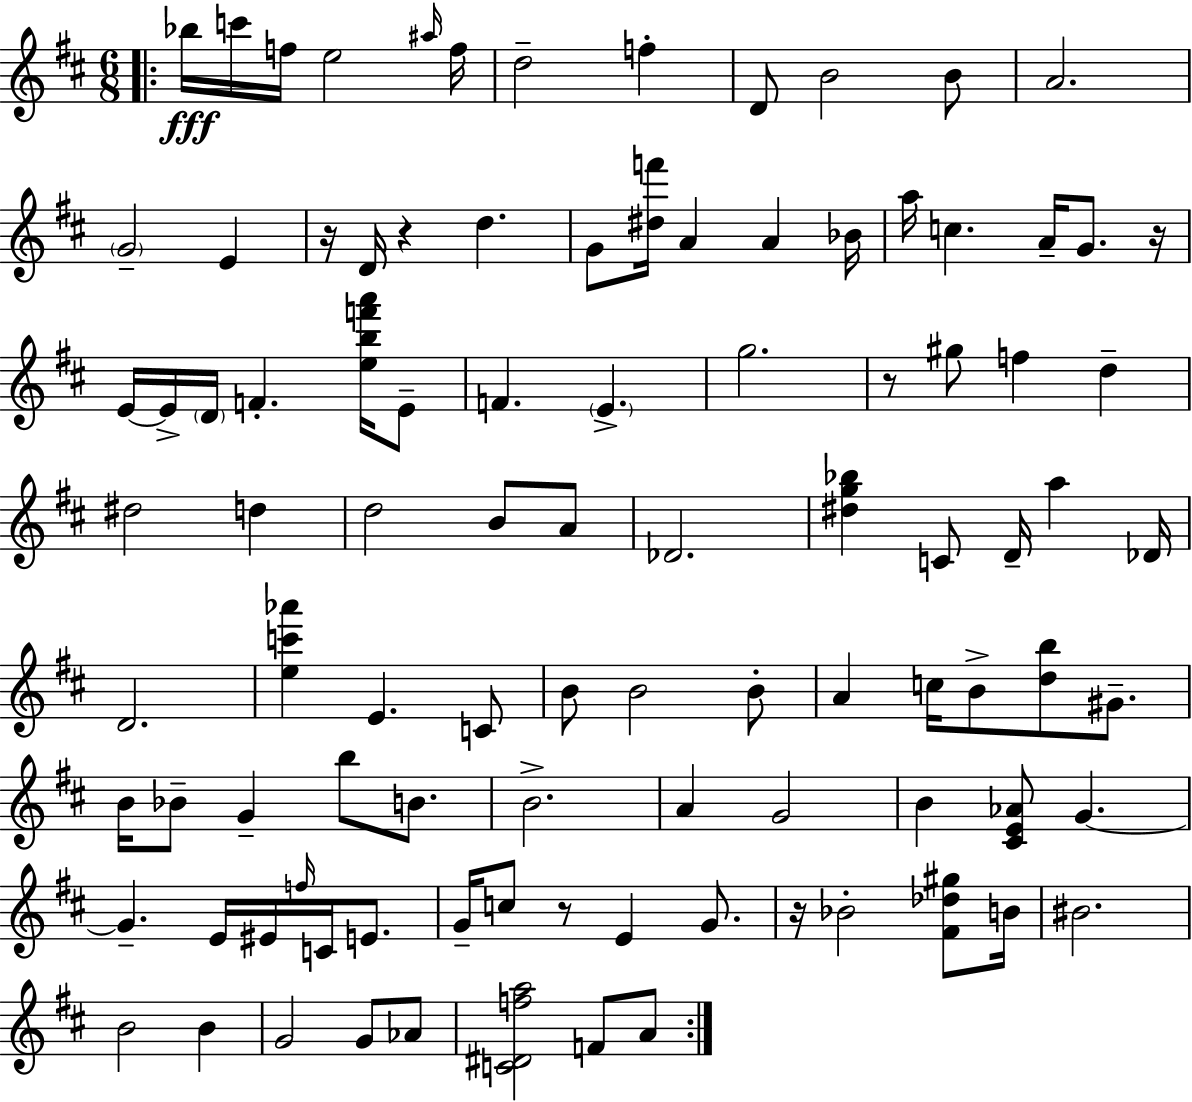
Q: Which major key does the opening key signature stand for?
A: D major